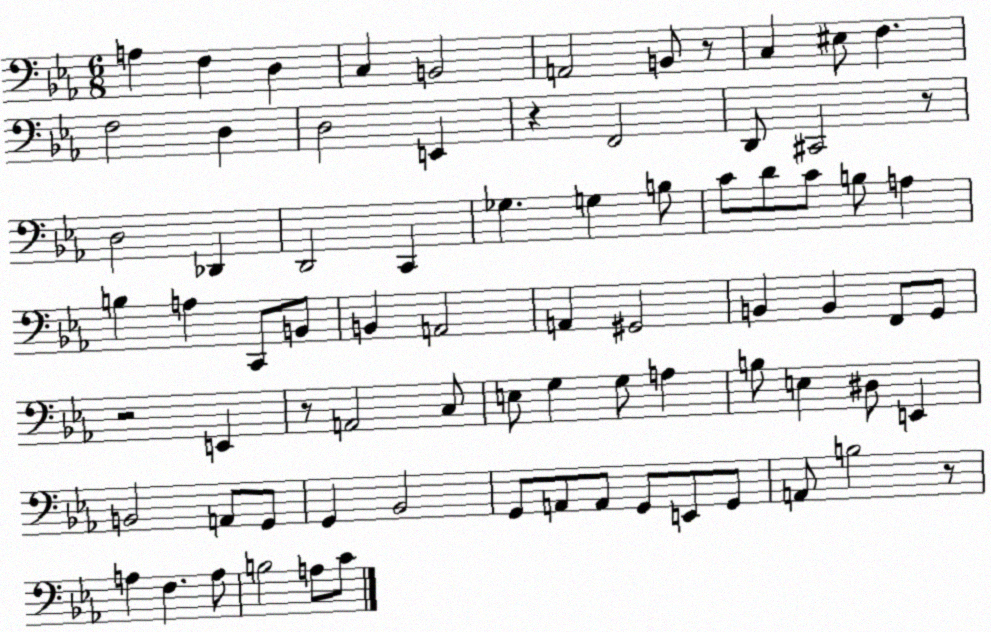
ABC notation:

X:1
T:
M:6/8
L:1/8
K:Eb clef=bass
=A,2 F,2 D,2 | C,2 =B,,4 | =A,,4 =B,, z | C,2 ^E, F,3 |
F,4 D,2 | D,4 =E,,2 | z2 F,,4 | D,, ^C,,4 z |
D,4 _D,,2 | D,,4 C,,2 | _G,3 =G,2 =B, | C D C =B, =A,2 |
=B,2 =A,2 C,, =B,, | =B,,2 =A,,4 | =A,,2 ^G,,4 | =B,,2 =B,,2 F,, G,, |
z4 =E,,2 | z =A,,4 C, | =E, G,2 G, =A,2 | =B, =E,2 ^D, =E,,2 |
=B,,4 =A,, G,, | G,,2 B,,4 | G,, =A,, =A,, G,, =E,, G,, | =A,, =B,4 z |
=A,2 F,3 =A, | =B,4 =A, C |]